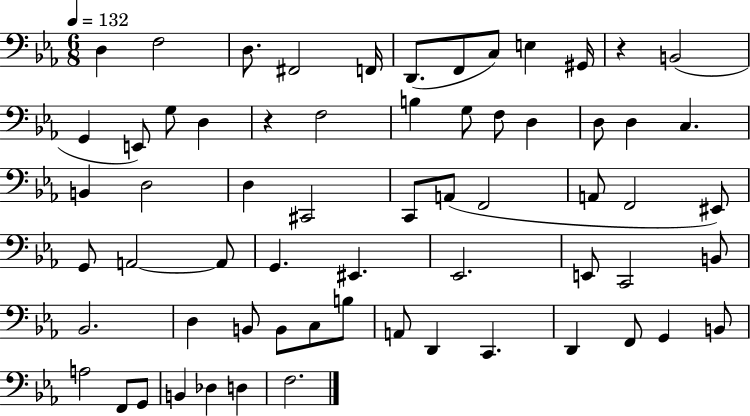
X:1
T:
M:6/8
L:1/8
Q:1/4=132
K:Eb clef=bass
D,2 F,4 | D,3/2 ^F,,4 =F,,/2 | (D,,3/2 F,, C,) =E,2 ^G,,/2 | z2 (=B,,4 |
G,,2 =E,,) G, D,2 | z2 F,4 | =B,2 G, F, D,2 | D, D,2 C,3 |
=B,,2 D,4 | D,2 ^C,,4 | C,, (=A,, F,,4 | =A,, F,,4 ^E,,) |
G,, =A,,4- =A,, | G,,3 ^E,,3 | E,,6 | =E,, C,,4 =B,, |
B,,6 | D,2 =B,, =B,, C, =B, | =A,, D,,2 C,,3 | D,,2 F,, G,,2 =B,, |
=A,4 F,, G,, | =B,,2 _D,2 =D,2 | F,6 |]